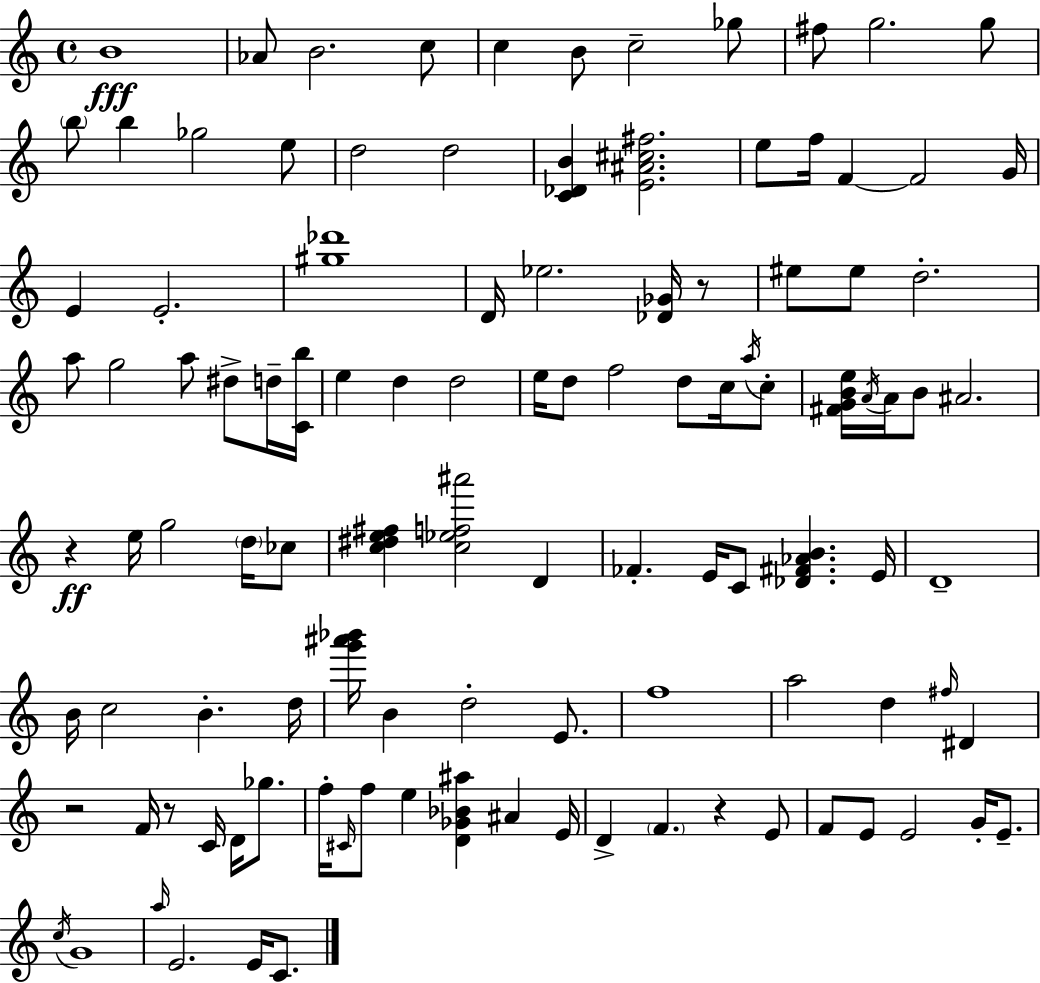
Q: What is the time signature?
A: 4/4